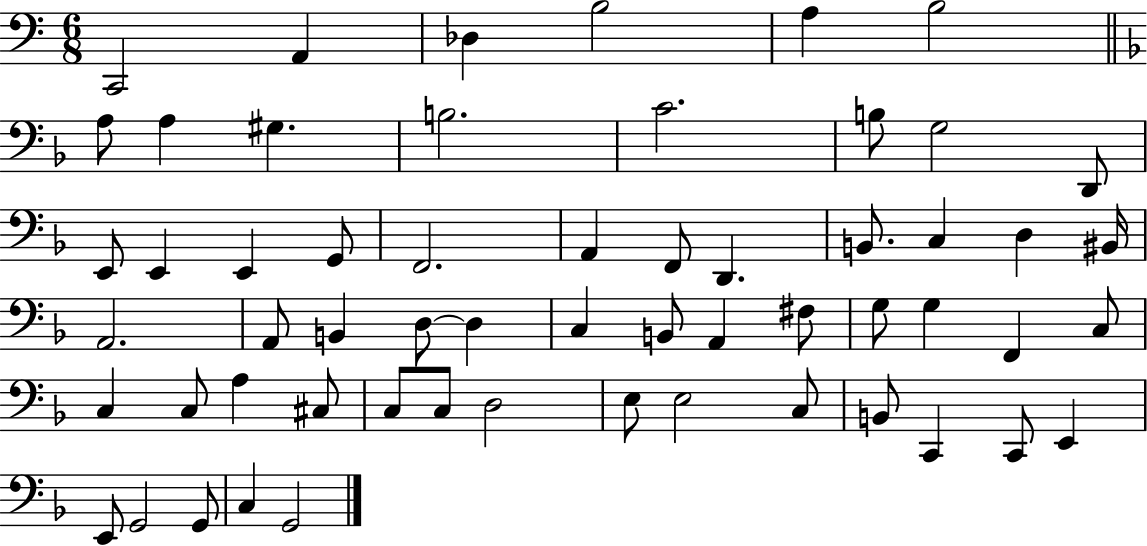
C2/h A2/q Db3/q B3/h A3/q B3/h A3/e A3/q G#3/q. B3/h. C4/h. B3/e G3/h D2/e E2/e E2/q E2/q G2/e F2/h. A2/q F2/e D2/q. B2/e. C3/q D3/q B#2/s A2/h. A2/e B2/q D3/e D3/q C3/q B2/e A2/q F#3/e G3/e G3/q F2/q C3/e C3/q C3/e A3/q C#3/e C3/e C3/e D3/h E3/e E3/h C3/e B2/e C2/q C2/e E2/q E2/e G2/h G2/e C3/q G2/h